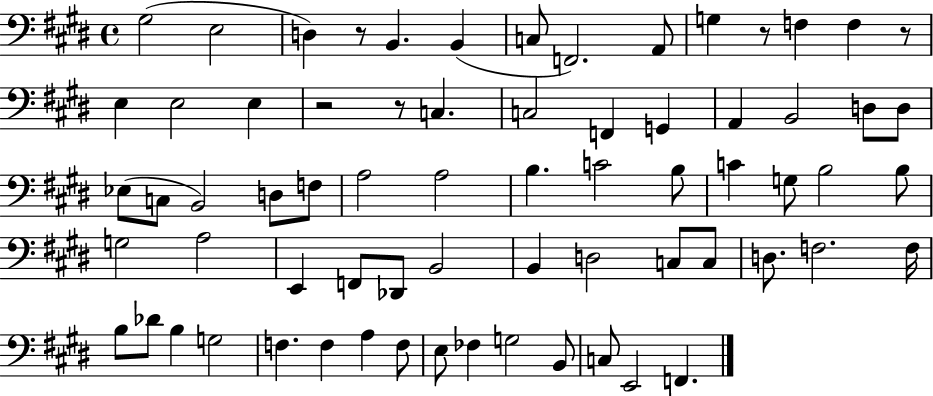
X:1
T:
M:C
L:1/8
K:E clef=bass
(G,4 E,4 | =D,2) z B,,3 (B,,2 | =C, =F,,6) A,, | =G,2 z =F,2 =F,2 z |
E,2 E,4 E,2 | z4 z =C,3 | =C,4 =F,,2 =G,,2 | A,,2 B,,4 =D, =D, |
(_E, =C, B,,4) =D, =F, | A,4 A,4 | B,3 =C4 B, | =C2 =G, B,4 B, |
=G,4 A,4 | E,,2 =F,, _D,, B,,4 | B,,2 =D,4 =C, =C, | =D,3/2 =F,6 =F,/2 |
B, _D B,2 =G,4 | =F,3 =F,2 A,2 =F, | E, _F,2 =G,4 B,, | =C, E,,4 =F,,3 |]